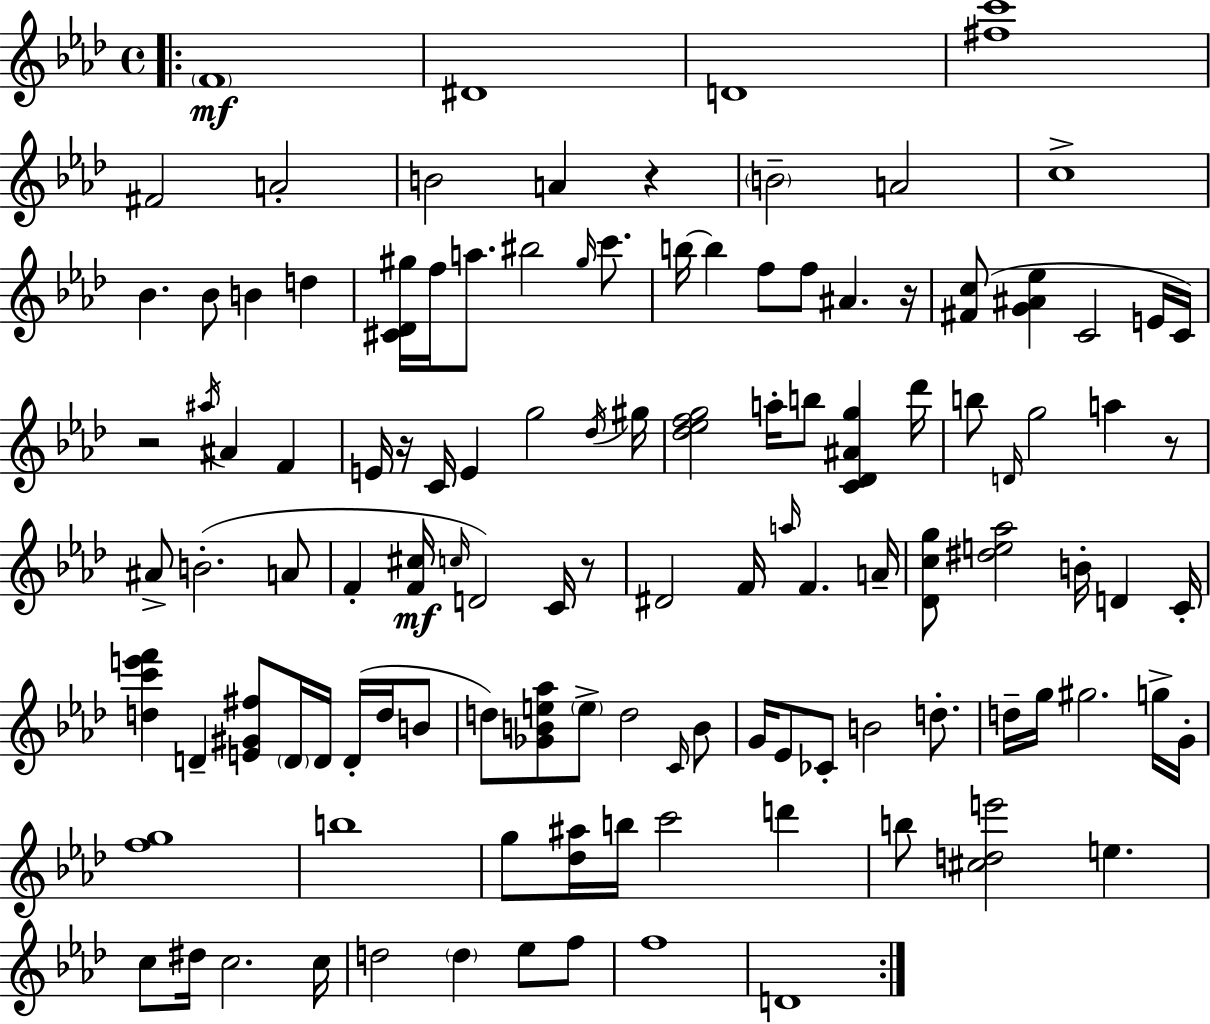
{
  \clef treble
  \time 4/4
  \defaultTimeSignature
  \key f \minor
  \repeat volta 2 { \bar ".|:" \parenthesize f'1\mf | dis'1 | d'1 | <fis'' c'''>1 | \break fis'2 a'2-. | b'2 a'4 r4 | \parenthesize b'2-- a'2 | c''1-> | \break bes'4. bes'8 b'4 d''4 | <cis' des' gis''>16 f''16 a''8. bis''2 \grace { gis''16 } c'''8. | b''16~ b''4 f''8 f''8 ais'4. r16 | <fis' c''>8( <g' ais' ees''>4 c'2 e'16 c'16) | \break r2 \acciaccatura { ais''16 } ais'4 f'4 | e'16 r16 c'16 e'4 g''2 \acciaccatura { des''16 } gis''16 | <des'' ees'' f'' g''>2 a''16-. b''8 <c' des' ais' g''>4 des'''16 | b''8 \grace { d'16 } g''2 a''4 r8 | \break ais'8-> b'2.-.( a'8 | f'4-. <f' cis''>16\mf \grace { c''16 }) d'2 c'16 r8 | dis'2 f'16 \grace { a''16 } f'4. a'16-- | <des' c'' g''>8 <dis'' e'' aes''>2 b'16-. d'4 c'16-. | \break <d'' c''' e''' f'''>4 d'4-- <e' gis' fis''>8 \parenthesize d'16 d'16 d'16-.( d''16 b'8 | d''8) <ges' b' e'' aes''>8 \parenthesize e''8-> d''2 \grace { c'16 } b'8 | g'16 ees'8 ces'8-. b'2 d''8.-. | d''16-- g''16 gis''2. g''16-> g'16-. | \break <f'' g''>1 | b''1 | g''8 <des'' ais''>16 b''16 c'''2 d'''4 | b''8 <cis'' d'' e'''>2 e''4. | \break c''8 dis''16 c''2. c''16 | d''2 \parenthesize d''4 ees''8 f''8 | f''1 | d'1 | \break }
}